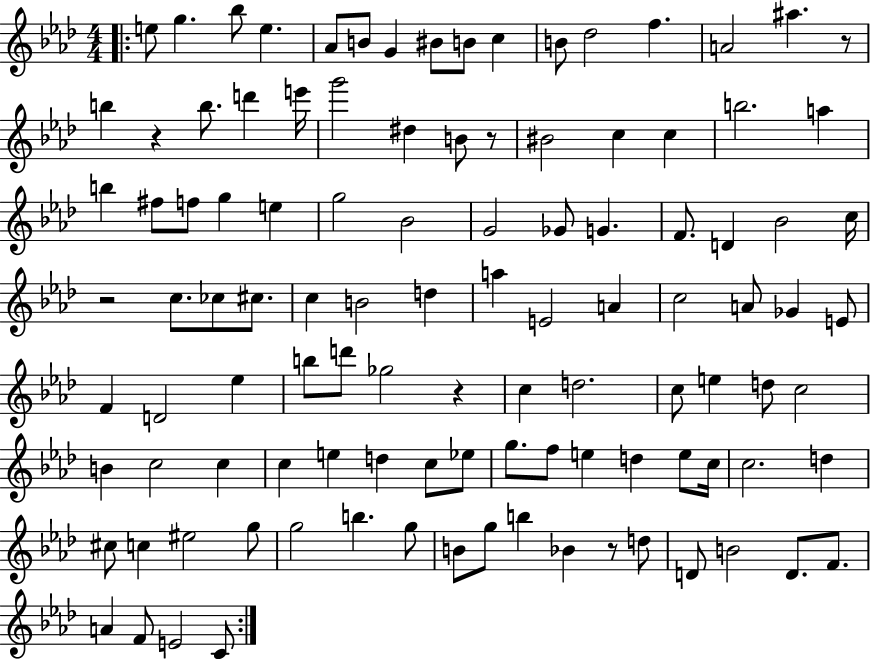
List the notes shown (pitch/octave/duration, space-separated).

E5/e G5/q. Bb5/e E5/q. Ab4/e B4/e G4/q B#4/e B4/e C5/q B4/e Db5/h F5/q. A4/h A#5/q. R/e B5/q R/q B5/e. D6/q E6/s G6/h D#5/q B4/e R/e B#4/h C5/q C5/q B5/h. A5/q B5/q F#5/e F5/e G5/q E5/q G5/h Bb4/h G4/h Gb4/e G4/q. F4/e. D4/q Bb4/h C5/s R/h C5/e. Cb5/e C#5/e. C5/q B4/h D5/q A5/q E4/h A4/q C5/h A4/e Gb4/q E4/e F4/q D4/h Eb5/q B5/e D6/e Gb5/h R/q C5/q D5/h. C5/e E5/q D5/e C5/h B4/q C5/h C5/q C5/q E5/q D5/q C5/e Eb5/e G5/e. F5/e E5/q D5/q E5/e C5/s C5/h. D5/q C#5/e C5/q E#5/h G5/e G5/h B5/q. G5/e B4/e G5/e B5/q Bb4/q R/e D5/e D4/e B4/h D4/e. F4/e. A4/q F4/e E4/h C4/e